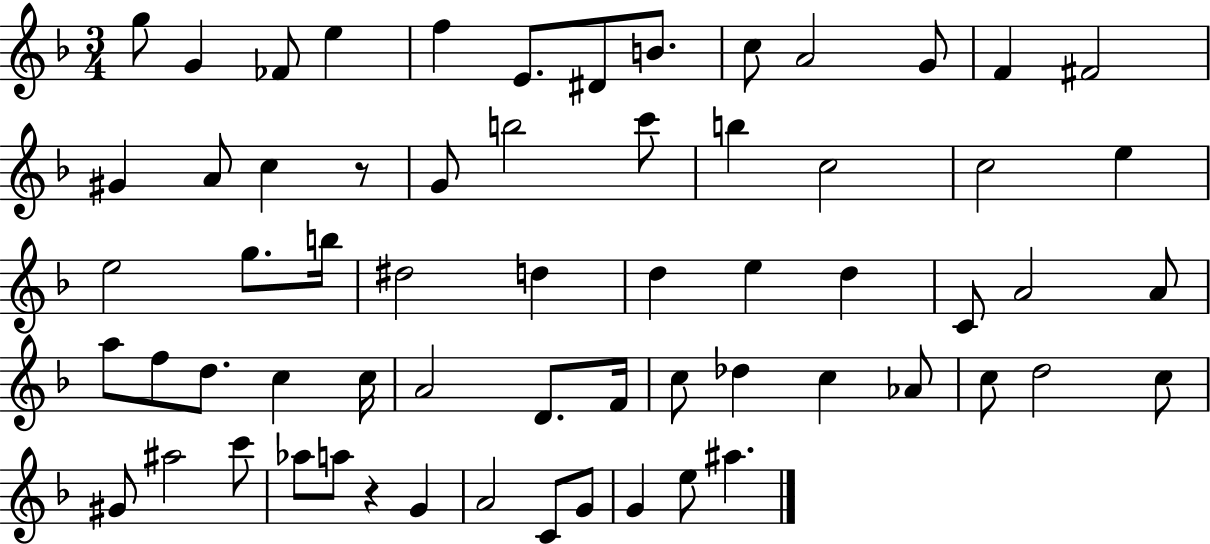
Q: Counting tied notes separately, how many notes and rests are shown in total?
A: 63